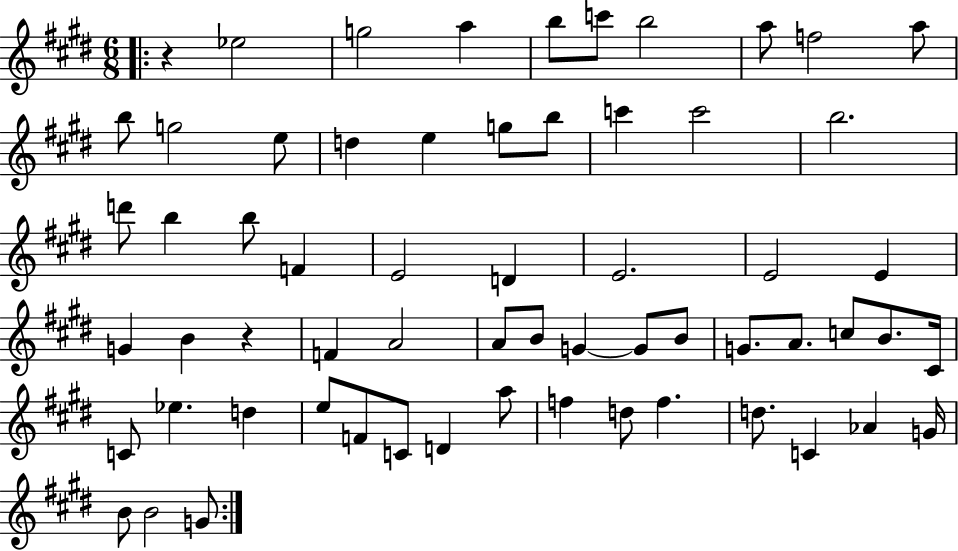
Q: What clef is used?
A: treble